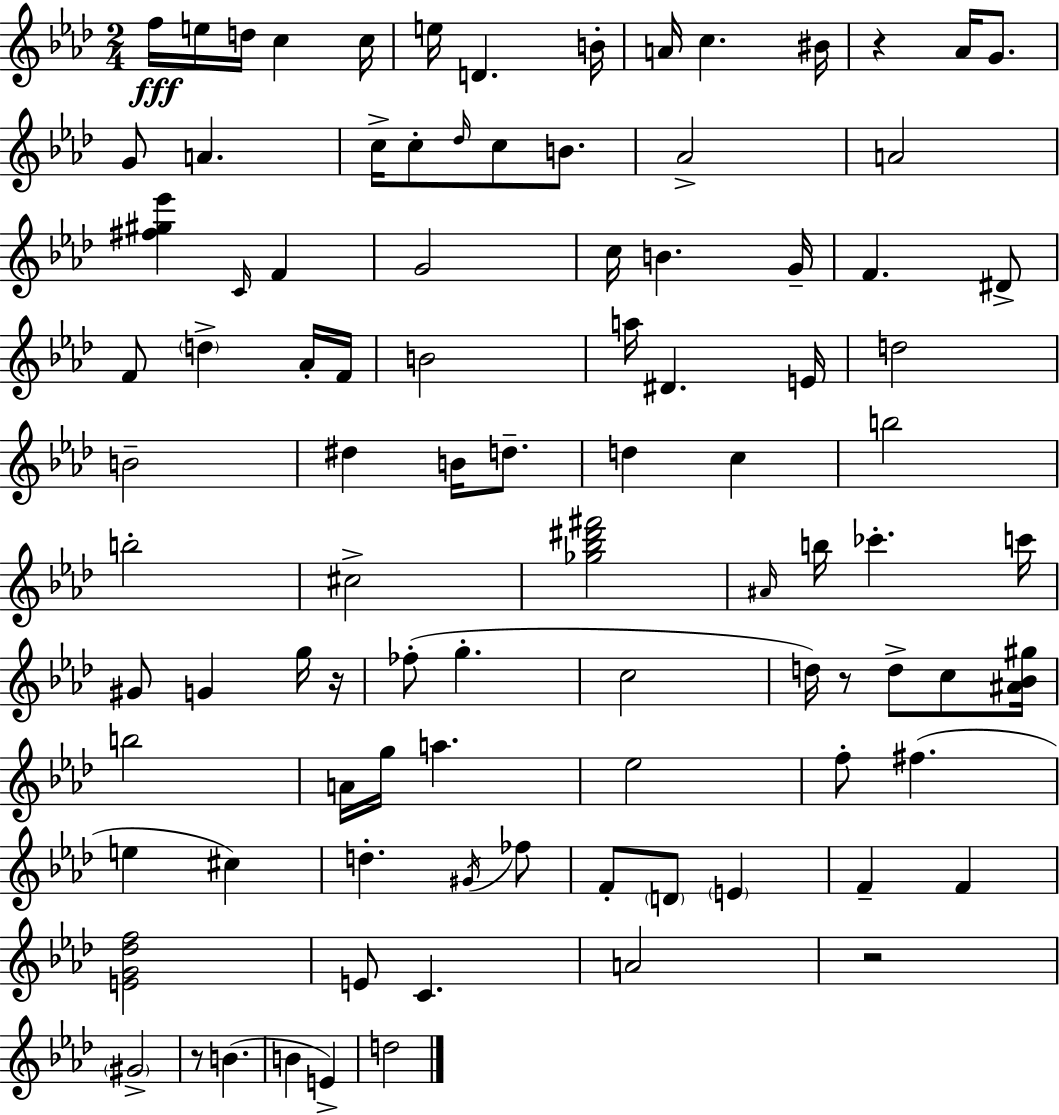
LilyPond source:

{
  \clef treble
  \numericTimeSignature
  \time 2/4
  \key aes \major
  f''16\fff e''16 d''16 c''4 c''16 | e''16 d'4. b'16-. | a'16 c''4. bis'16 | r4 aes'16 g'8. | \break g'8 a'4. | c''16-> c''8-. \grace { des''16 } c''8 b'8. | aes'2-> | a'2 | \break <fis'' gis'' ees'''>4 \grace { c'16 } f'4 | g'2 | c''16 b'4. g'16-- | f'4. dis'8-> | \break f'8 \parenthesize d''4-> aes'16-. f'16 | b'2 | a''16 dis'4. e'16 | d''2 | \break b'2-- | dis''4 b'16 d''8.-- | d''4 c''4 | b''2 | \break b''2-. | cis''2-> | <ges'' bes'' dis''' fis'''>2 | \grace { ais'16 } b''16 ces'''4.-. c'''16 | \break gis'8 g'4 g''16 r16 | fes''8-.( g''4.-. | c''2 | d''16) r8 d''8-> c''8 <ais' bes' gis''>16 | \break b''2 | a'16 g''16 a''4. | ees''2 | f''8-. fis''4.( | \break e''4 cis''4) | d''4.-. \acciaccatura { gis'16 } fes''8 | f'8-. \parenthesize d'8 \parenthesize e'4 | f'4-- f'4 | \break <e' g' des'' f''>2 | e'8 c'4. | a'2 | r2 | \break \parenthesize gis'2-> | r8 b'4.( | b'4 e'4->) | d''2 | \break \bar "|."
}